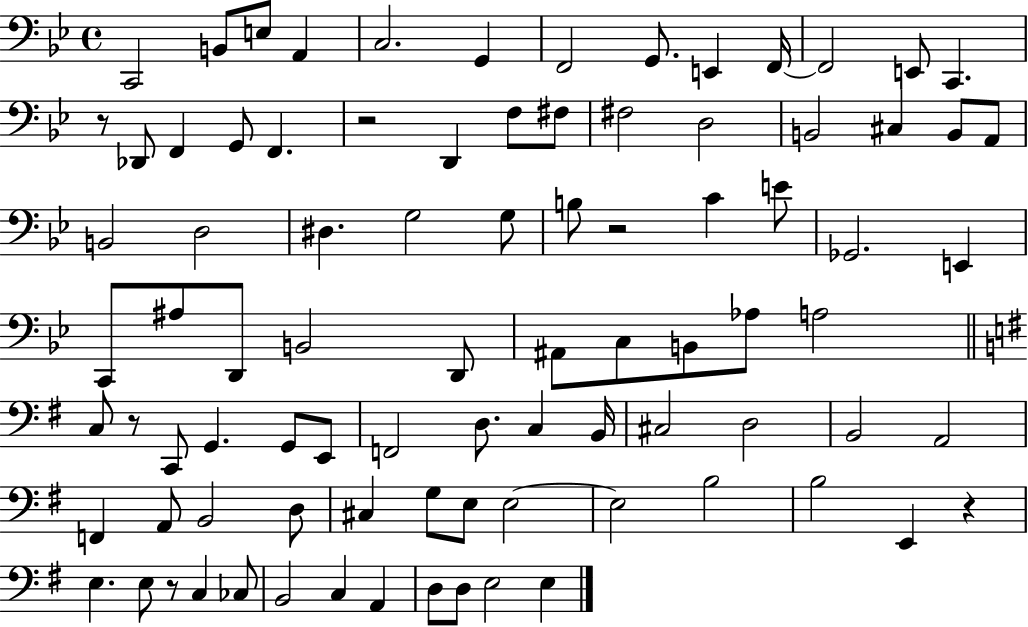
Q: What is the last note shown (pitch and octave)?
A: E3